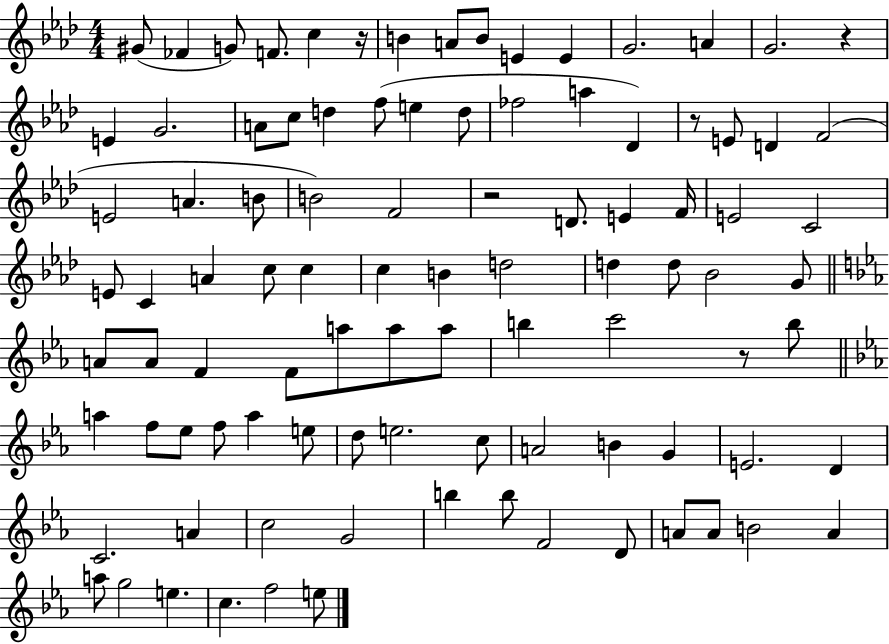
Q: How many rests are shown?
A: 5